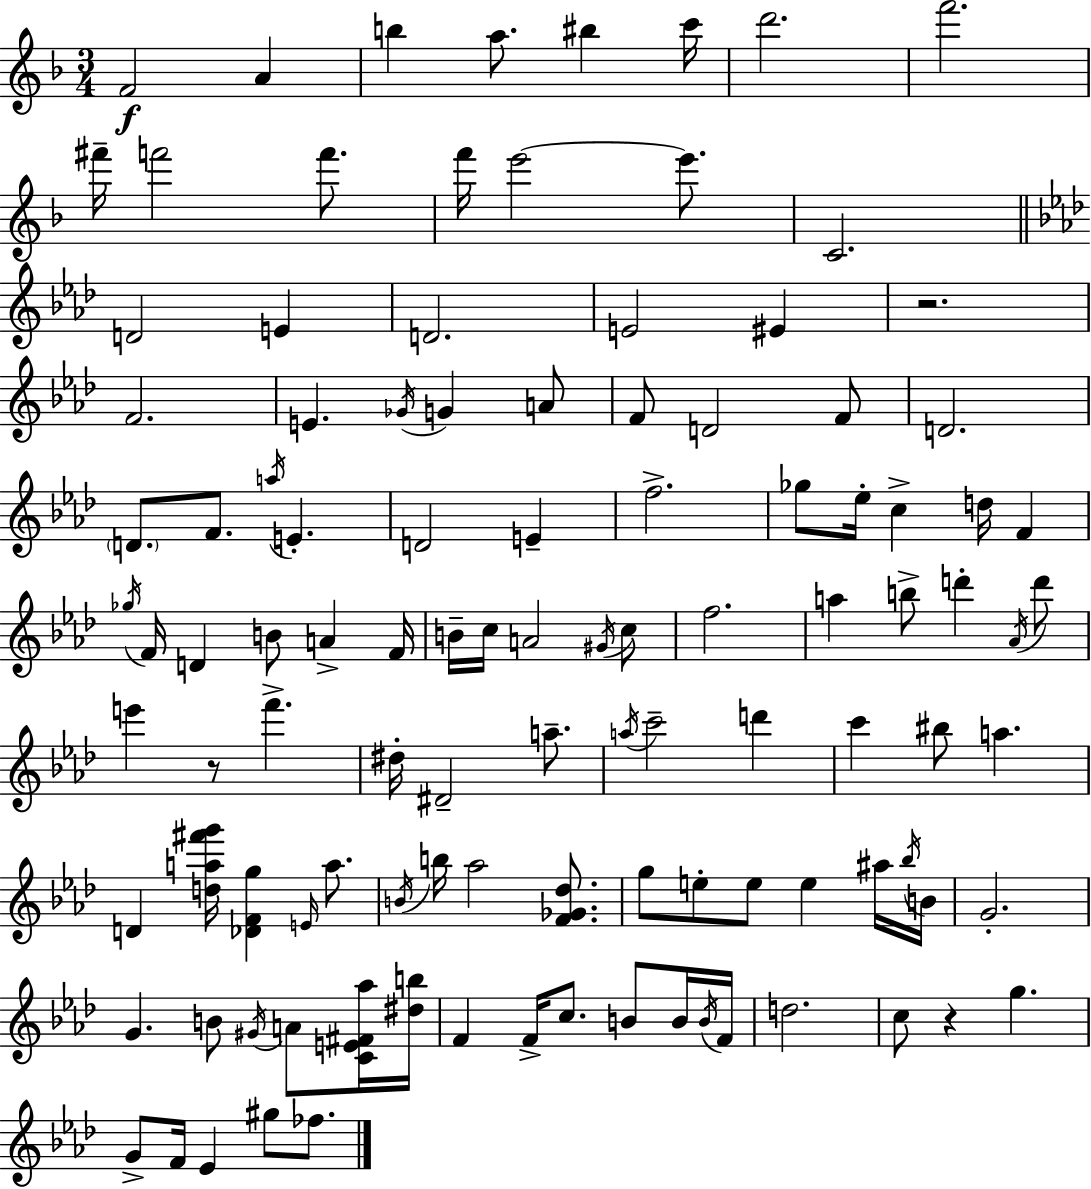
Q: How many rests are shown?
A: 3